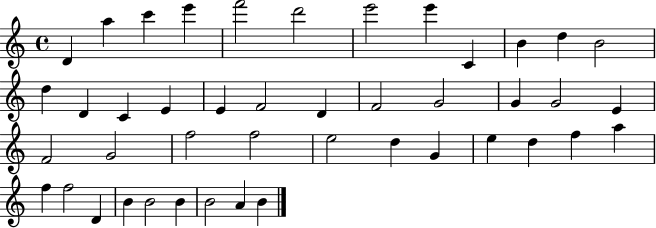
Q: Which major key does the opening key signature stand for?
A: C major